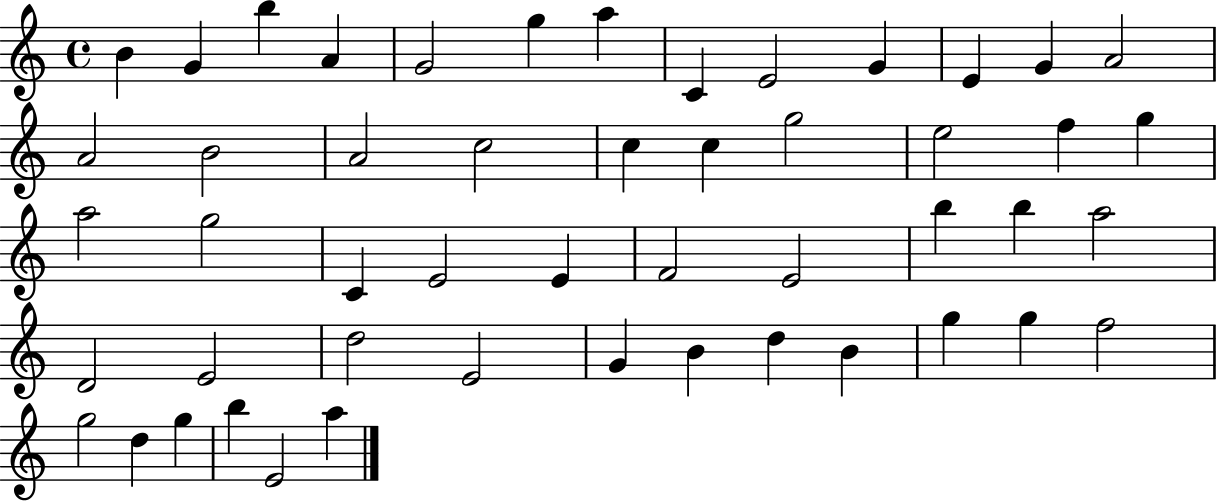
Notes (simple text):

B4/q G4/q B5/q A4/q G4/h G5/q A5/q C4/q E4/h G4/q E4/q G4/q A4/h A4/h B4/h A4/h C5/h C5/q C5/q G5/h E5/h F5/q G5/q A5/h G5/h C4/q E4/h E4/q F4/h E4/h B5/q B5/q A5/h D4/h E4/h D5/h E4/h G4/q B4/q D5/q B4/q G5/q G5/q F5/h G5/h D5/q G5/q B5/q E4/h A5/q